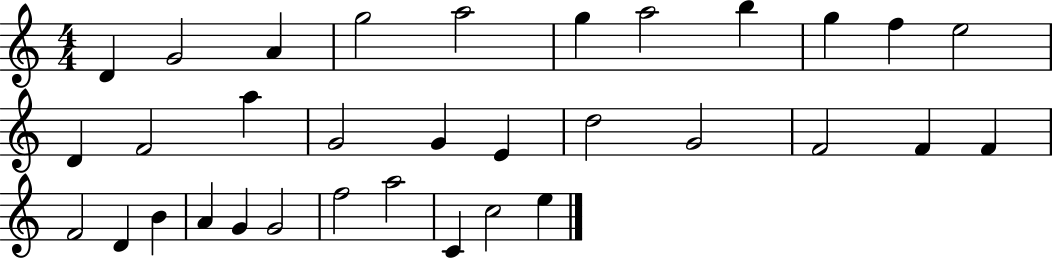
X:1
T:
M:4/4
L:1/8
K:C
D2 G4 A2 | g4 a4 | g2 a4 b2 | g2 f2 e4 |
D2 F4 a2 | G4 G2 E2 | d4 G4 | F4 F2 F2 |
F4 D2 B2 | A2 G2 G4 | f4 a4 | C2 c4 e2 |]